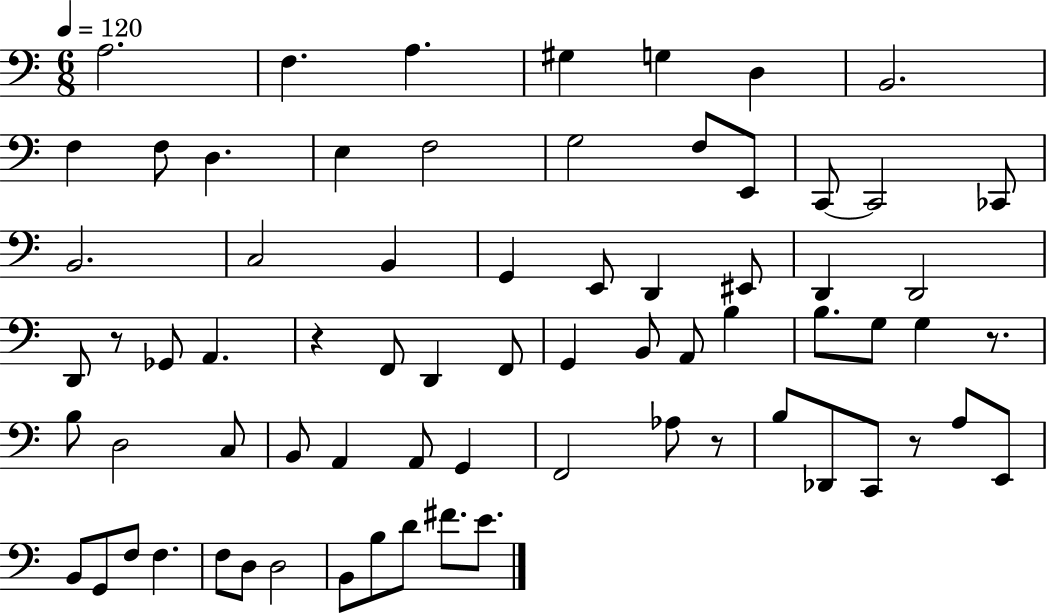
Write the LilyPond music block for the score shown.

{
  \clef bass
  \numericTimeSignature
  \time 6/8
  \key c \major
  \tempo 4 = 120
  a2. | f4. a4. | gis4 g4 d4 | b,2. | \break f4 f8 d4. | e4 f2 | g2 f8 e,8 | c,8~ c,2 ces,8 | \break b,2. | c2 b,4 | g,4 e,8 d,4 eis,8 | d,4 d,2 | \break d,8 r8 ges,8 a,4. | r4 f,8 d,4 f,8 | g,4 b,8 a,8 b4 | b8. g8 g4 r8. | \break b8 d2 c8 | b,8 a,4 a,8 g,4 | f,2 aes8 r8 | b8 des,8 c,8 r8 a8 e,8 | \break b,8 g,8 f8 f4. | f8 d8 d2 | b,8 b8 d'8 fis'8. e'8. | \bar "|."
}